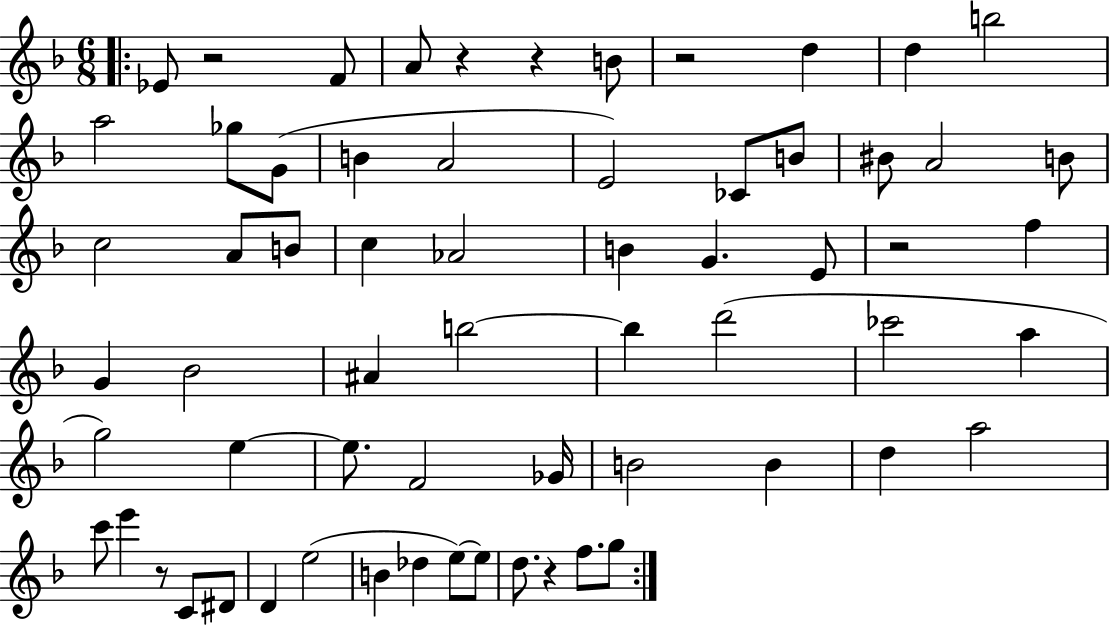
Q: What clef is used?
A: treble